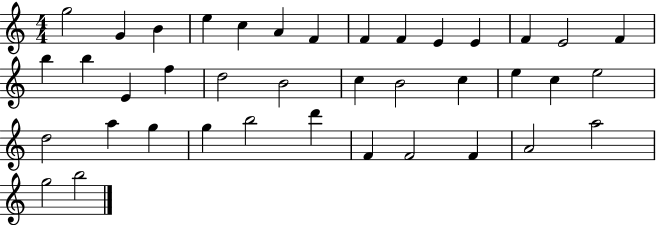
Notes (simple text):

G5/h G4/q B4/q E5/q C5/q A4/q F4/q F4/q F4/q E4/q E4/q F4/q E4/h F4/q B5/q B5/q E4/q F5/q D5/h B4/h C5/q B4/h C5/q E5/q C5/q E5/h D5/h A5/q G5/q G5/q B5/h D6/q F4/q F4/h F4/q A4/h A5/h G5/h B5/h